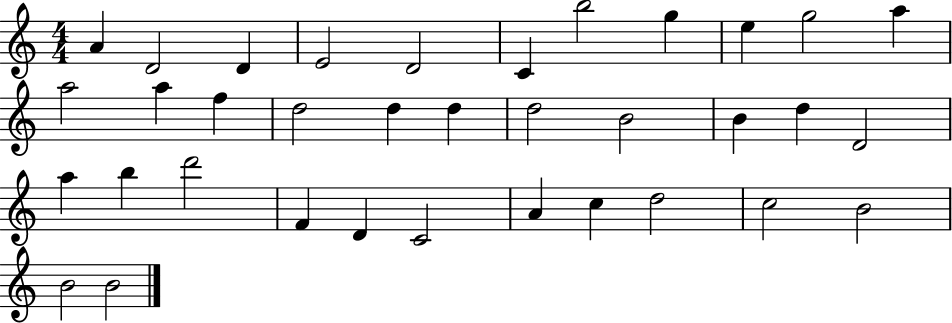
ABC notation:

X:1
T:
M:4/4
L:1/8
K:C
A2 D4 D2 | E4 D4 | C2 b4 g2 | e2 g4 a2 |
a4 a2 f2 | d4 d2 d2 | d4 B4 | B2 d2 D4 |
a2 b2 d'4 | F2 D2 C4 | A2 c2 d4 | c4 B4 |
B4 B4 |]